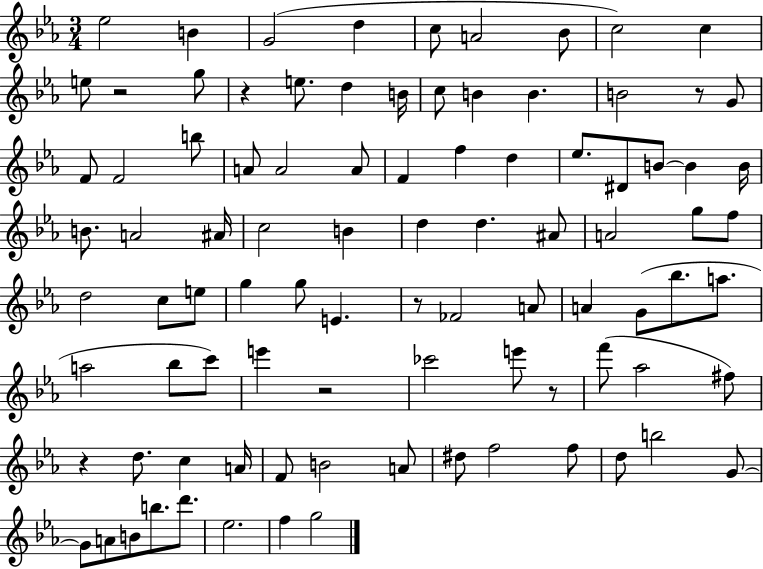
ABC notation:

X:1
T:
M:3/4
L:1/8
K:Eb
e4 =B2 | (G4 d2 | c =A4 B | c4) c2 |
=e z4 g | z2 =e3/2 d2 =B/2 | c =B2 =B3 | =B4 z G |
F F4 =b | =A =A4 =A | F2 f2 d2 | e3/2 ^D =B- =B2 =B/2 |
=B3/2 =A4 ^A/2 | c4 =B2 | d2 d3 ^A | =A4 g f |
d4 c =e | g2 g =E3 | z _F4 =A | =A2 (G b3/2 =a3/2 |
=a4 b c') | =e'2 z4 | _c'4 =e' z | (f' a4 ^f) |
z2 d3/2 c2 =A/2 | F =B4 =A | ^d f4 f | d =b4 G- |
G =A =B =b3/2 d'3/2 | e6 | f2 g4 |]